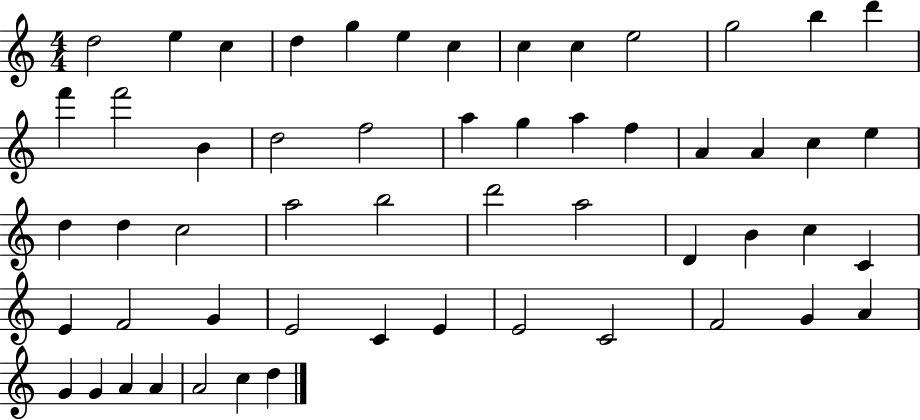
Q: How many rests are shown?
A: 0